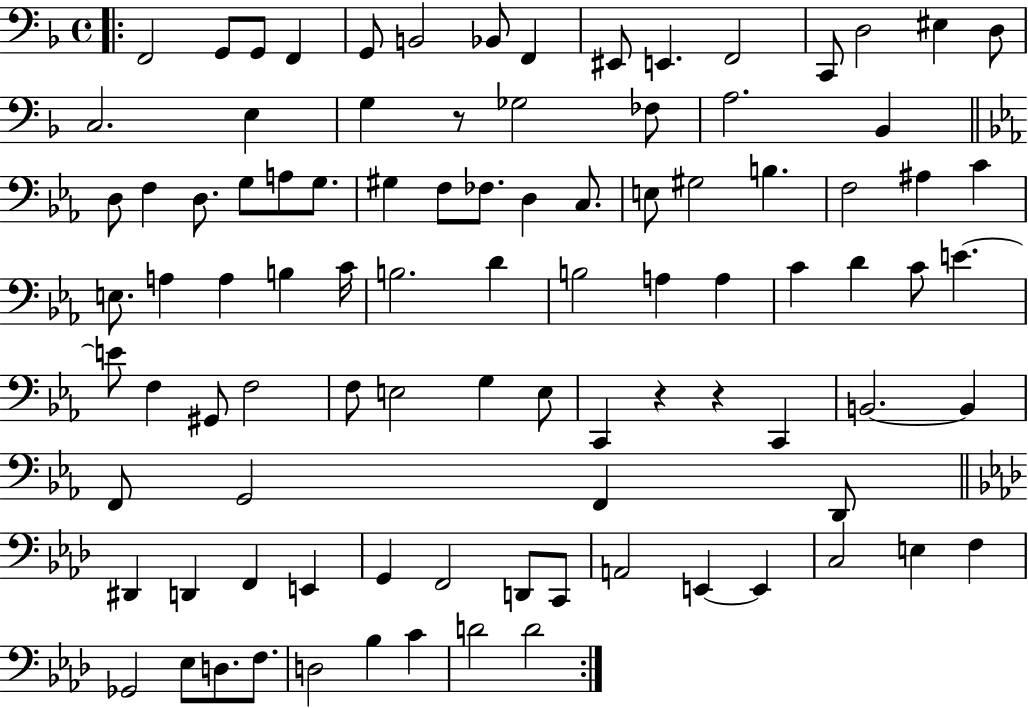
X:1
T:
M:C
L:1/8
K:F clef=bass
|: F,,4 G,, G,, F,,2 | G,, =B,,4 _B,, F,,2 | ^E,, =E,,3 F,,4 | C,, D,4 ^E,2 D, |
C,6 E,2 | G,2 z _G,4 _F, | A,6 B,,2 ||
K:Eb clef=bass
D, F,2 D,3/2 G, =A, G,3/2 | ^G,2 F, _F,3/2 D,2 C,3/2 | =E, ^G,4 =B,3 | F,4 ^A,2 C2 |
=E,3/2 =A,2 =A,2 =B,2 C/2 | =B,6 D2 | =B,4 =A,2 =A,2 | C2 D2 C =E3- |
=E F,2 ^G,, F,4 | F, =E,4 G,2 =E, | C,,2 z2 z2 C,,2 | =B,,6- =B,,2 |
F,, G,,4 F,,2 D,, ||
K:Ab clef=bass
^D,,2 =D,,2 F,,2 =E,,2 | G,,2 F,,4 =D,, C,, | =A,,4 =E,,2- =E,,2 | C,4 =E,2 F,2 |
_G,,4 E, =D,3/2 F,3/2 | =D,4 B,2 C2 | =D4 =D4 :|